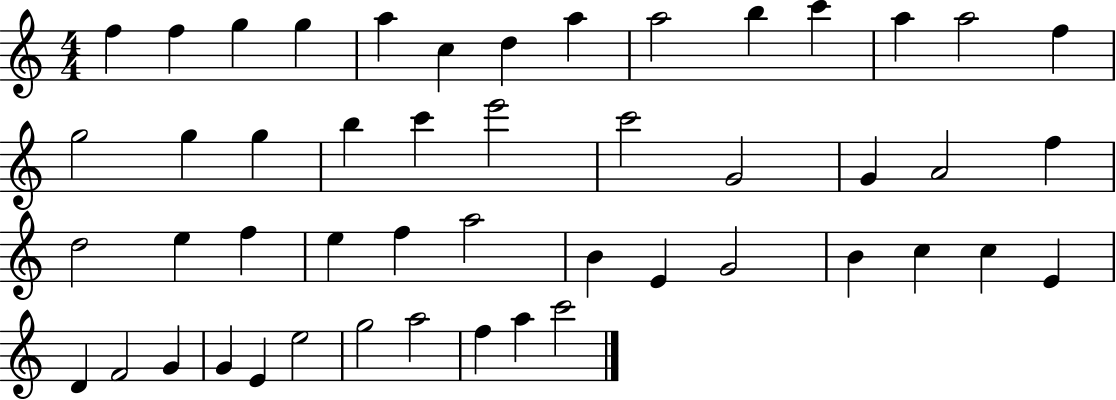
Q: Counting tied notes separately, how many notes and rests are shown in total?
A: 49